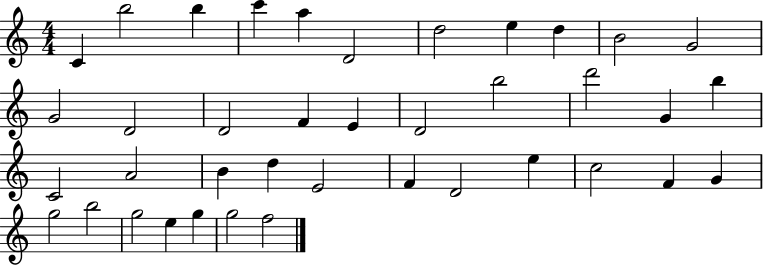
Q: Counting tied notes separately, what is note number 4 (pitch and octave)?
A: C6